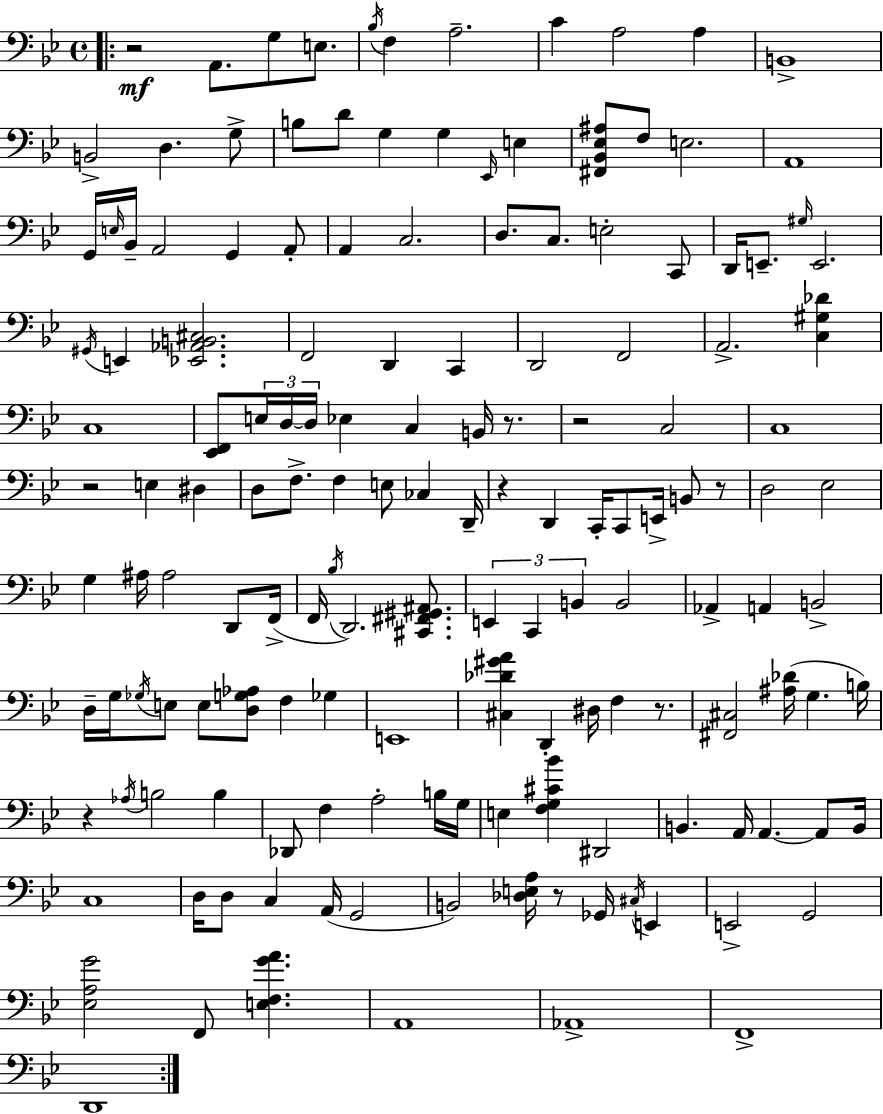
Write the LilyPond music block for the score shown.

{
  \clef bass
  \time 4/4
  \defaultTimeSignature
  \key bes \major
  \repeat volta 2 { \bar ".|:" r2\mf a,8. g8 e8. | \acciaccatura { bes16 } f4 a2.-- | c'4 a2 a4 | b,1-> | \break b,2-> d4. g8-> | b8 d'8 g4 g4 \grace { ees,16 } e4 | <fis, bes, ees ais>8 f8 e2. | a,1 | \break g,16 \grace { e16 } bes,16-- a,2 g,4 a,8-. | a,4 c2. | d8. c8. e2-. c,8 | d,16 e,8.-- \grace { gis16 } e,2. | \break \acciaccatura { gis,16 } e,4 <ees, aes, b, cis>2. | f,2 d,4 c,4 | d,2 f,2 | a,2.-> <c gis des'>4 | \break c1 | <ees, f,>8 \tuplet 3/2 { e16 d16~ d16 } ees4 c4 b,16 r8. | r2 c2 | c1 | \break r2 e4 dis4 | d8 f8.-> f4 e8 ces4 d,16-- | r4 d,4 c,16-. c,8 e,16-> b,8 r8 | d2 ees2 | \break g4 ais16 ais2 d,8 f,16->( | f,16 \acciaccatura { bes16 }) d,2. <cis, fis, gis, ais,>8. | \tuplet 3/2 { e,4 c,4 b,4 } b,2 | aes,4-> a,4 b,2-> | \break d16-- g16 \acciaccatura { ges16 } e8 e8 <d g aes>8 f4 ges4 | e,1 | <cis des' gis' a'>4 d,4-. dis16 f4 r8. | <fis, cis>2 <ais des'>16( g4. b16) | \break r4 \acciaccatura { aes16 } b2 b4 | des,8 f4 a2-. b16 g16 | e4 <f g cis' bes'>4 dis,2 | b,4. a,16 a,4.~ a,8 b,16 | \break c1 | d16 d8 c4 a,16( g,2 | b,2) <des e a>16 r8 ges,16 \acciaccatura { cis16 } e,4 | e,2-> g,2 | \break <ees a g'>2 f,8 <e f g' a'>4. | a,1 | aes,1-> | f,1-> | \break d,1 | }
}